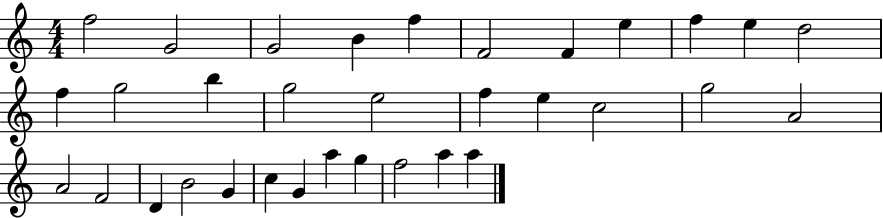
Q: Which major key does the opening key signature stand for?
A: C major